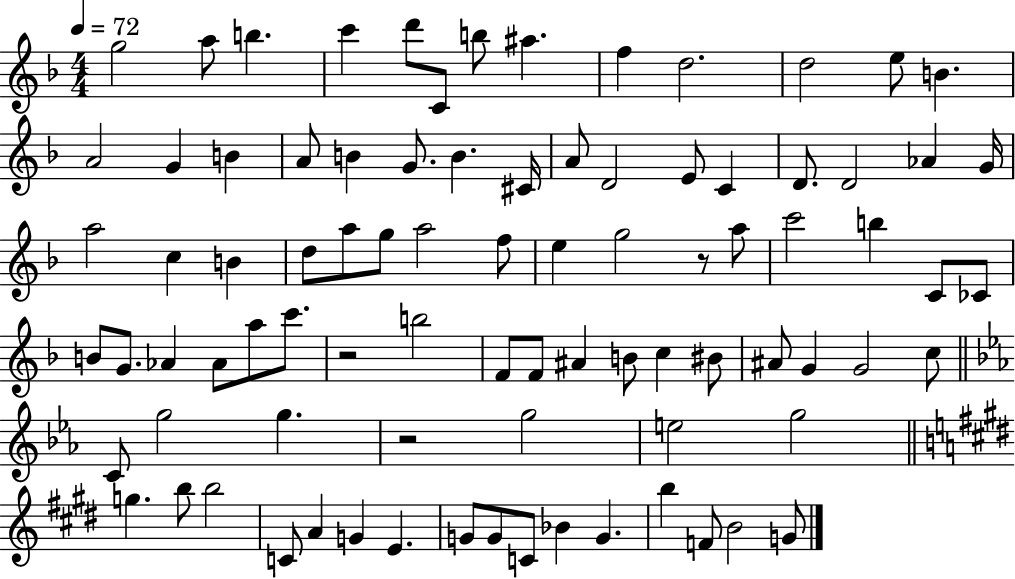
G5/h A5/e B5/q. C6/q D6/e C4/e B5/e A#5/q. F5/q D5/h. D5/h E5/e B4/q. A4/h G4/q B4/q A4/e B4/q G4/e. B4/q. C#4/s A4/e D4/h E4/e C4/q D4/e. D4/h Ab4/q G4/s A5/h C5/q B4/q D5/e A5/e G5/e A5/h F5/e E5/q G5/h R/e A5/e C6/h B5/q C4/e Cb4/e B4/e G4/e. Ab4/q Ab4/e A5/e C6/e. R/h B5/h F4/e F4/e A#4/q B4/e C5/q B#4/e A#4/e G4/q G4/h C5/e C4/e G5/h G5/q. R/h G5/h E5/h G5/h G5/q. B5/e B5/h C4/e A4/q G4/q E4/q. G4/e G4/e C4/e Bb4/q G4/q. B5/q F4/e B4/h G4/e